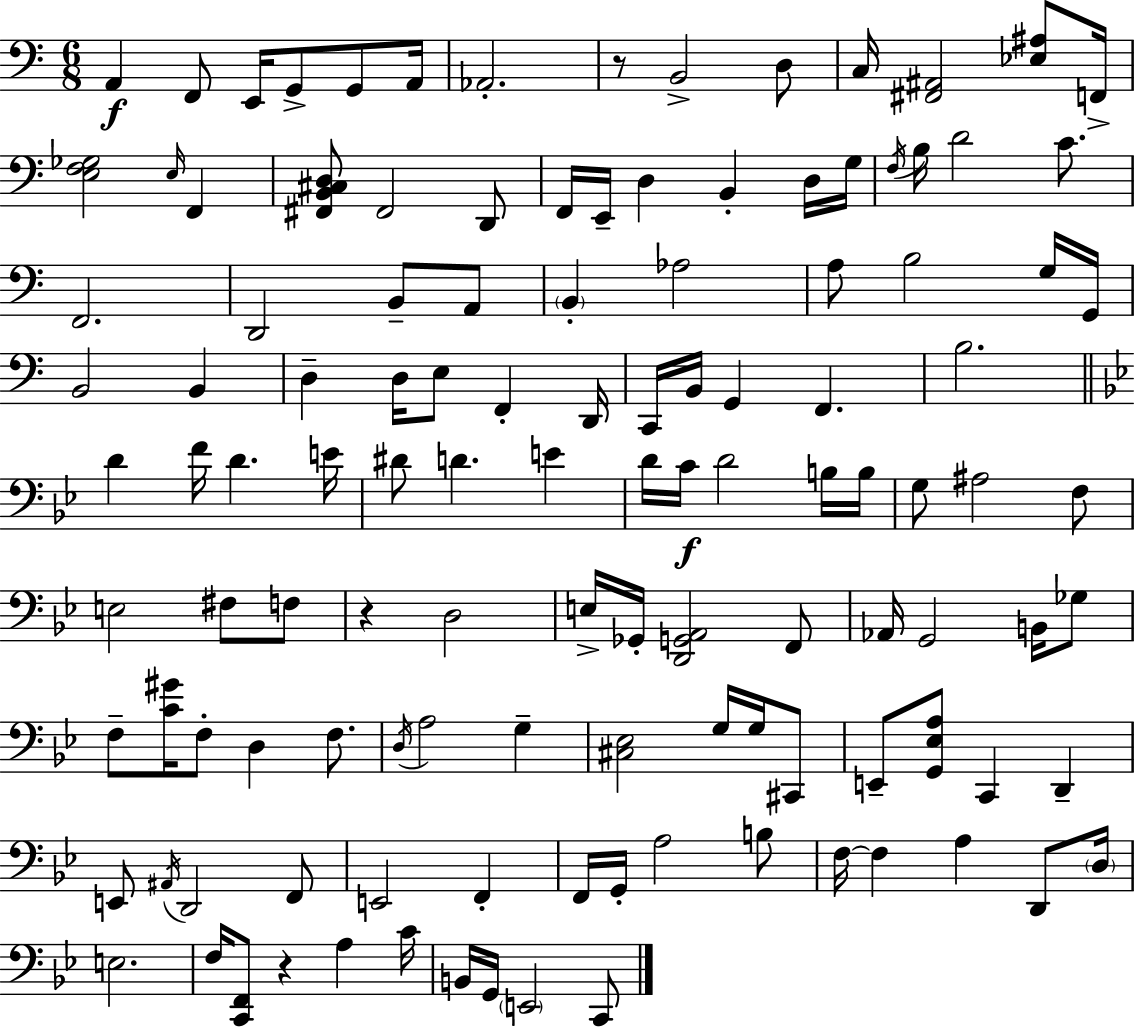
{
  \clef bass
  \numericTimeSignature
  \time 6/8
  \key c \major
  a,4\f f,8 e,16 g,8-> g,8 a,16 | aes,2.-. | r8 b,2-> d8 | c16 <fis, ais,>2 <ees ais>8 f,16-> | \break <e f ges>2 \grace { e16 } f,4 | <fis, b, cis d>8 fis,2 d,8 | f,16 e,16-- d4 b,4-. d16 g16 | \acciaccatura { f16 } b16 d'2 c'8. | \break f,2. | d,2 b,8-- a,8 | \parenthesize b,4-. aes2 | a8 b2 g16 g,16 | \break b,2 b,4 | d4-- d16 e8 f,4-. d,16 | c,16 b,16 g,4 f,4. | b2. | \break \bar "||" \break \key g \minor d'4 f'16 d'4. e'16 | dis'8 d'4. e'4 | d'16 c'16\f d'2 b16 b16 | g8 ais2 f8 | \break e2 fis8 f8 | r4 d2 | e16-> ges,16-. <d, g, a,>2 f,8 | aes,16 g,2 b,16 ges8 | \break f8-- <c' gis'>16 f8-. d4 f8. | \acciaccatura { d16 } a2 g4-- | <cis ees>2 g16 g16 cis,8 | e,8-- <g, ees a>8 c,4 d,4-- | \break e,8 \acciaccatura { ais,16 } d,2 f,8 | e,2 f,4-. | f,16 g,16-. a2 b8 | f16~ f4 a4 d,8 \parenthesize d16 | \break e2. | f16 <c, f,>8 r4 a4 c'16 | b,16 g,16 \parenthesize e,2 c,8 | \bar "|."
}